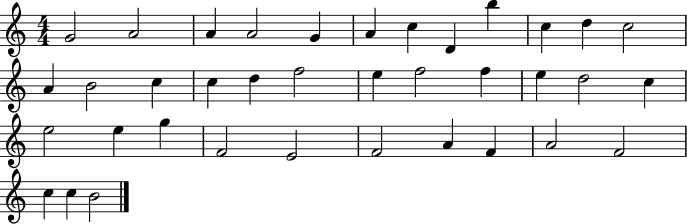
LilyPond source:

{
  \clef treble
  \numericTimeSignature
  \time 4/4
  \key c \major
  g'2 a'2 | a'4 a'2 g'4 | a'4 c''4 d'4 b''4 | c''4 d''4 c''2 | \break a'4 b'2 c''4 | c''4 d''4 f''2 | e''4 f''2 f''4 | e''4 d''2 c''4 | \break e''2 e''4 g''4 | f'2 e'2 | f'2 a'4 f'4 | a'2 f'2 | \break c''4 c''4 b'2 | \bar "|."
}